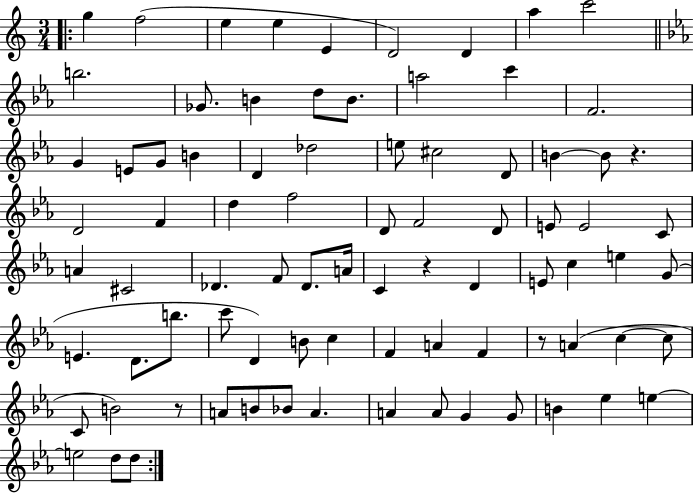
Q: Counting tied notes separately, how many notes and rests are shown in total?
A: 83